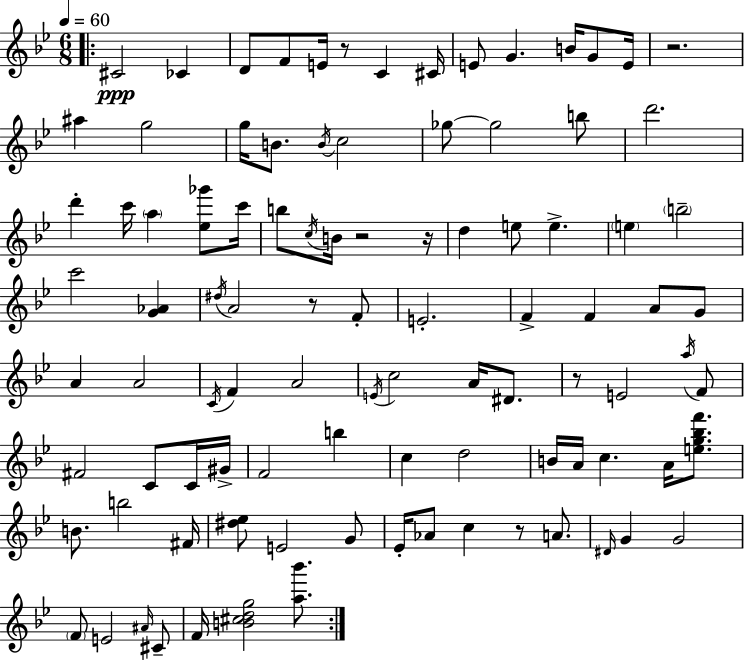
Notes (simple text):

C#4/h Cb4/q D4/e F4/e E4/s R/e C4/q C#4/s E4/e G4/q. B4/s G4/e E4/s R/h. A#5/q G5/h G5/s B4/e. {B4/s} C5/h Gb5/e Gb5/h B5/e D6/h. D6/q C6/s A5/q [Eb5,Gb6]/e C6/s B5/e {C5/s} B4/s R/h R/s D5/q E5/e E5/q. E5/q B5/h C6/h [G4,Ab4]/q {D#5/s} A4/h R/e F4/e E4/h. F4/q F4/q A4/e G4/e A4/q A4/h {C4/s} F4/q A4/h {E4/s} C5/h A4/s D#4/e. R/e E4/h {A5/s} F4/e F#4/h C4/e C4/s G#4/s F4/h B5/q C5/q D5/h B4/s A4/s C5/q. A4/s [E5,G5,Bb5,F6]/e. B4/e. B5/h F#4/s [D#5,Eb5]/e E4/h G4/e Eb4/s Ab4/e C5/q R/e A4/e. {D#4/s} G4/q G4/h F4/e E4/h {A#4/s} C#4/e F4/s [B4,C#5,D5,G5]/h [A5,Bb6]/e.